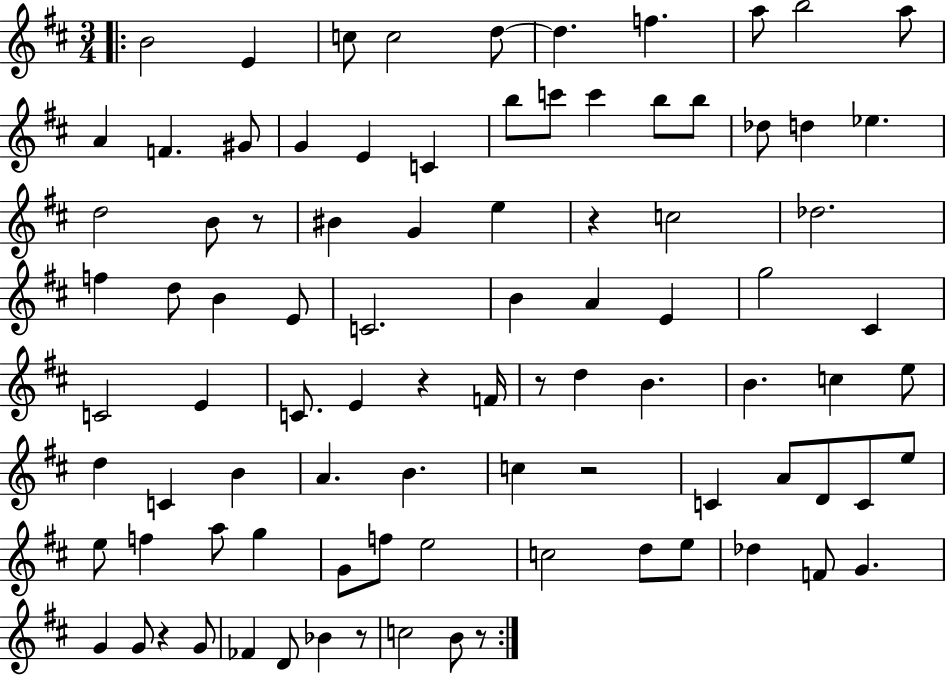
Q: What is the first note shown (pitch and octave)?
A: B4